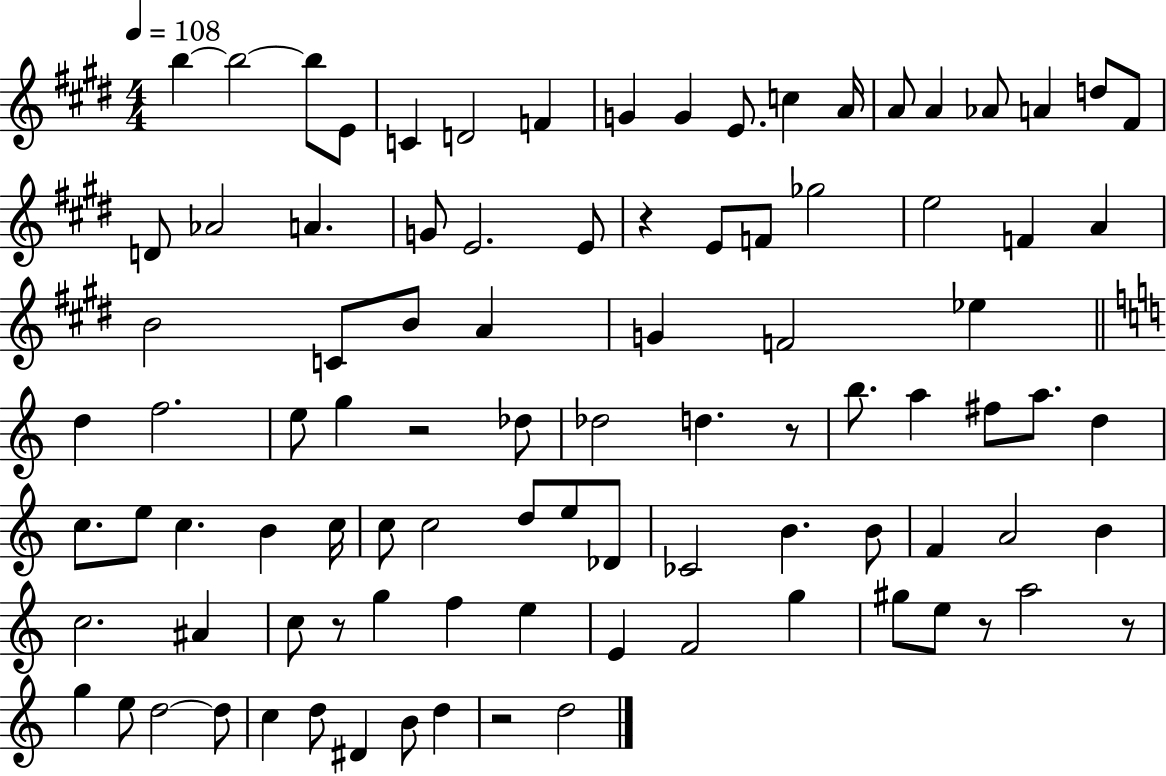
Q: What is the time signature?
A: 4/4